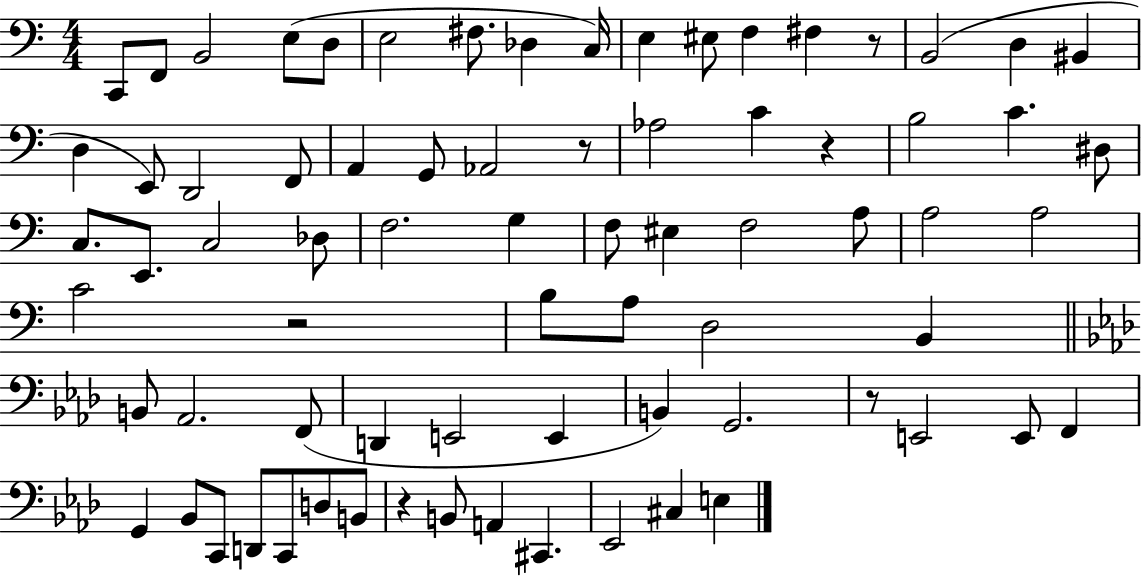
C2/e F2/e B2/h E3/e D3/e E3/h F#3/e. Db3/q C3/s E3/q E#3/e F3/q F#3/q R/e B2/h D3/q B#2/q D3/q E2/e D2/h F2/e A2/q G2/e Ab2/h R/e Ab3/h C4/q R/q B3/h C4/q. D#3/e C3/e. E2/e. C3/h Db3/e F3/h. G3/q F3/e E#3/q F3/h A3/e A3/h A3/h C4/h R/h B3/e A3/e D3/h B2/q B2/e Ab2/h. F2/e D2/q E2/h E2/q B2/q G2/h. R/e E2/h E2/e F2/q G2/q Bb2/e C2/e D2/e C2/e D3/e B2/e R/q B2/e A2/q C#2/q. Eb2/h C#3/q E3/q